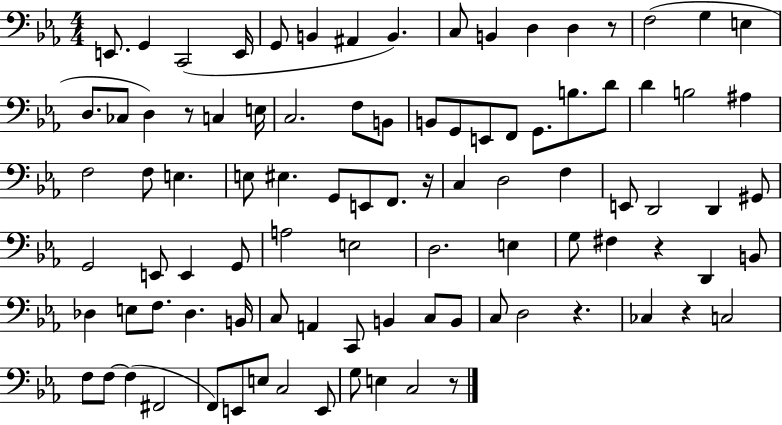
{
  \clef bass
  \numericTimeSignature
  \time 4/4
  \key ees \major
  e,8. g,4 c,2( e,16 | g,8 b,4 ais,4 b,4.) | c8 b,4 d4 d4 r8 | f2( g4 e4 | \break d8. ces8 d4) r8 c4 e16 | c2. f8 b,8 | b,8 g,8 e,8 f,8 g,8. b8. d'8 | d'4 b2 ais4 | \break f2 f8 e4. | e8 eis4. g,8 e,8 f,8. r16 | c4 d2 f4 | e,8 d,2 d,4 gis,8 | \break g,2 e,8 e,4 g,8 | a2 e2 | d2. e4 | g8 fis4 r4 d,4 b,8 | \break des4 e8 f8. des4. b,16 | c8 a,4 c,8 b,4 c8 b,8 | c8 d2 r4. | ces4 r4 c2 | \break f8 f8~ f4( fis,2 | f,8) e,8 e8 c2 e,8 | g8 e4 c2 r8 | \bar "|."
}